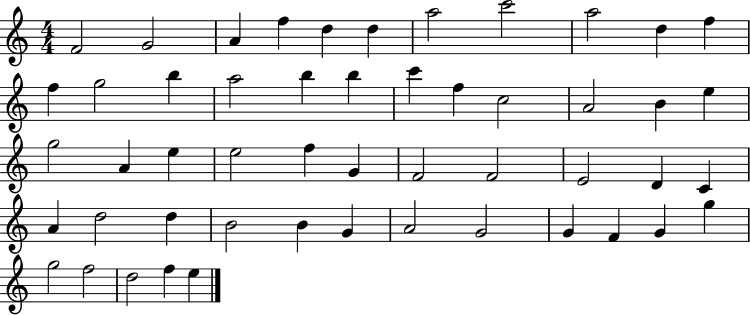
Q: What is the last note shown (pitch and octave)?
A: E5